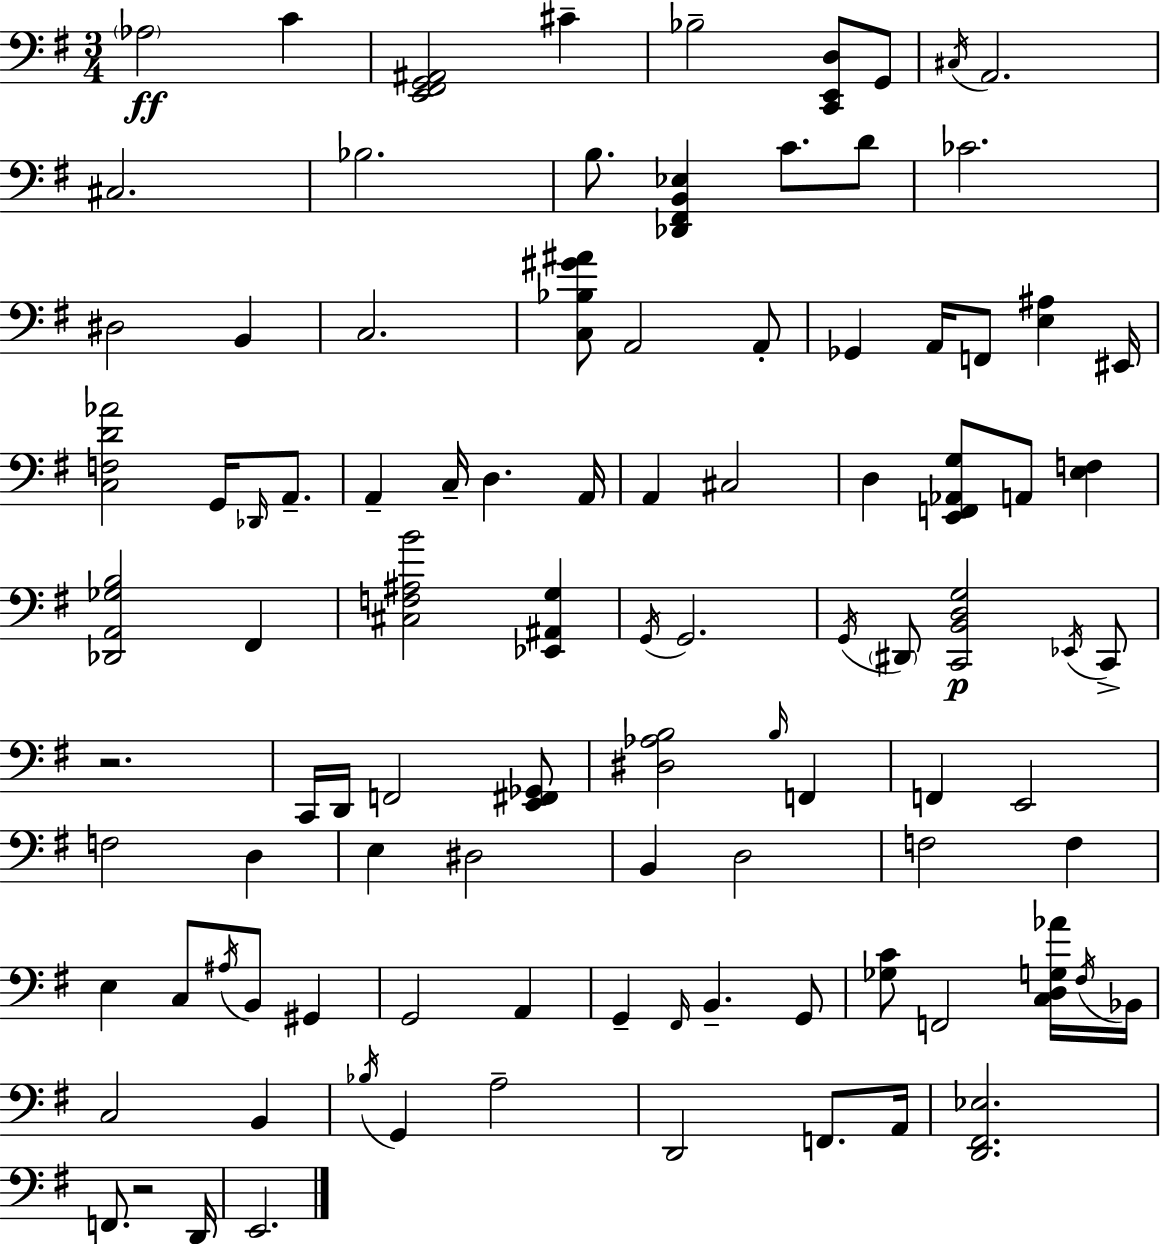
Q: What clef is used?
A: bass